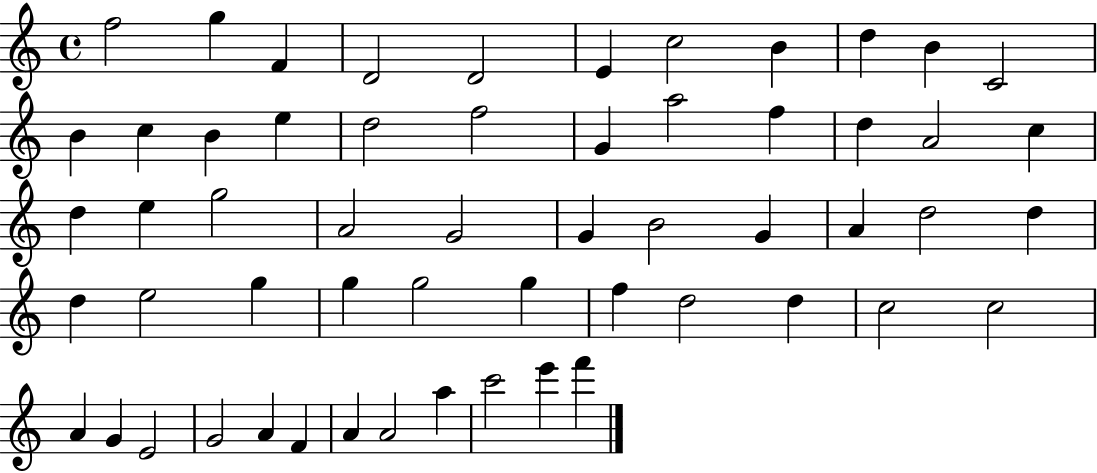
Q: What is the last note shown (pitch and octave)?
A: F6